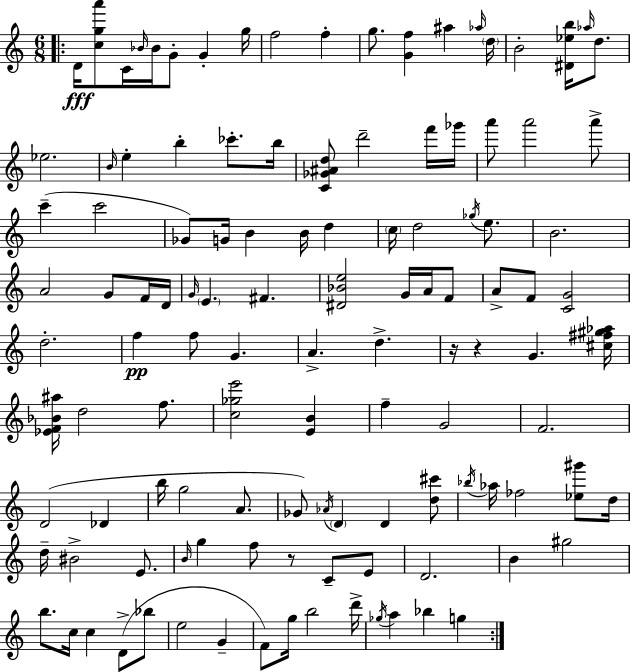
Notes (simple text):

D4/s [C5,G5,A6]/e C4/s {Bb4/s} Bb4/s G4/e G4/q G5/s F5/h F5/q G5/e. [G4,F5]/q A#5/q {Ab5/s} D5/s B4/h [D#4,Eb5,B5]/s {Ab5/s} D5/e. Eb5/h. {B4/s} E5/q B5/q Cb6/e. B5/s [C4,Gb4,A#4,D5]/e D6/h F6/s Gb6/s A6/e A6/h A6/e C6/q C6/h Gb4/e G4/s B4/q B4/s D5/q C5/s D5/h {Gb5/s} E5/e. B4/h. A4/h G4/e F4/s D4/s {G4/s} E4/q. F#4/q. [D#4,Bb4,E5]/h G4/s A4/s F4/e A4/e F4/e [C4,G4]/h D5/h. F5/q F5/e G4/q. A4/q. D5/q. R/s R/q G4/q. [C#5,F#5,G#5,Ab5]/s [Eb4,F4,Bb4,A#5]/s D5/h F5/e. [C5,Gb5,E6]/h [E4,B4]/q F5/q G4/h F4/h. D4/h Db4/q B5/s G5/h A4/e. Gb4/e {Ab4/s} D4/q D4/q [D5,C#6]/e {Bb5/s} Ab5/s Fb5/h [Eb5,G#6]/e D5/s D5/s B#4/h E4/e. {B4/s} G5/q F5/e R/e C4/e E4/e D4/h. B4/q G#5/h B5/e. C5/s C5/q D4/e Bb5/e E5/h G4/q F4/e G5/s B5/h D6/s {Gb5/s} A5/q Bb5/q G5/q